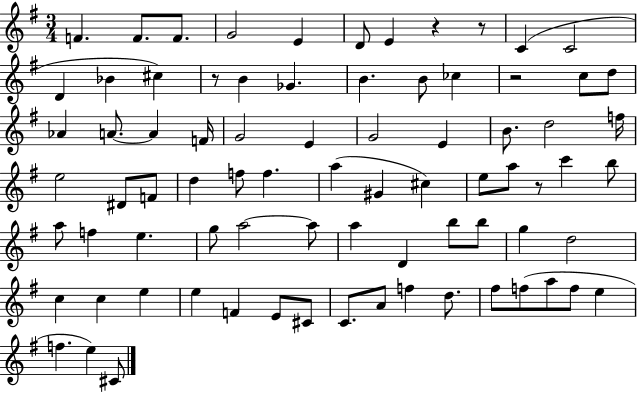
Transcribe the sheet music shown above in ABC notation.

X:1
T:
M:3/4
L:1/8
K:G
=F3 =F3/2 =F3/2 | G4 E2 | D E2 z2 z | (C2 C4 |
D2 _B2 ^c2) | z B2 _G3 | B3 B _c2 | z4 c d |
_A2 =A3/2- =A2 =F/2 | G4 E2 | G4 E2 | B3/2 d4 =f/2 |
e4 ^D =F | d2 =f =f3 | (a2 ^G2 ^c2) | e a z c'2 b |
a =f2 e3 | g a4- a | a2 D2 b b | g2 d4 |
c2 c2 e2 | e2 =F2 E ^C | C3/2 A =f2 d3/2 | f (=f a =f e2 |
=f3 e2) ^C |]